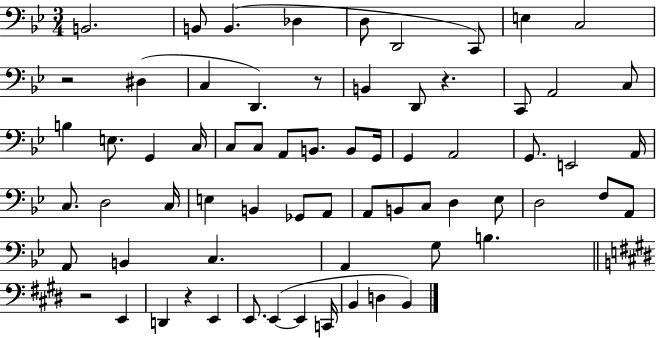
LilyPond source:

{
  \clef bass
  \numericTimeSignature
  \time 3/4
  \key bes \major
  b,2. | b,8 b,4.( des4 | d8 d,2 c,8) | e4 c2 | \break r2 dis4( | c4 d,4.) r8 | b,4 d,8 r4. | c,8 a,2 c8 | \break b4 e8. g,4 c16 | c8 c8 a,8 b,8. b,8 g,16 | g,4 a,2 | g,8. e,2 a,16 | \break c8. d2 c16 | e4 b,4 ges,8 a,8 | a,8 b,8 c8 d4 ees8 | d2 f8 a,8 | \break a,8 b,4 c4. | a,4 g8 b4. | \bar "||" \break \key e \major r2 e,4 | d,4 r4 e,4 | e,8. e,4~( e,4 c,16 | b,4 d4 b,4) | \break \bar "|."
}